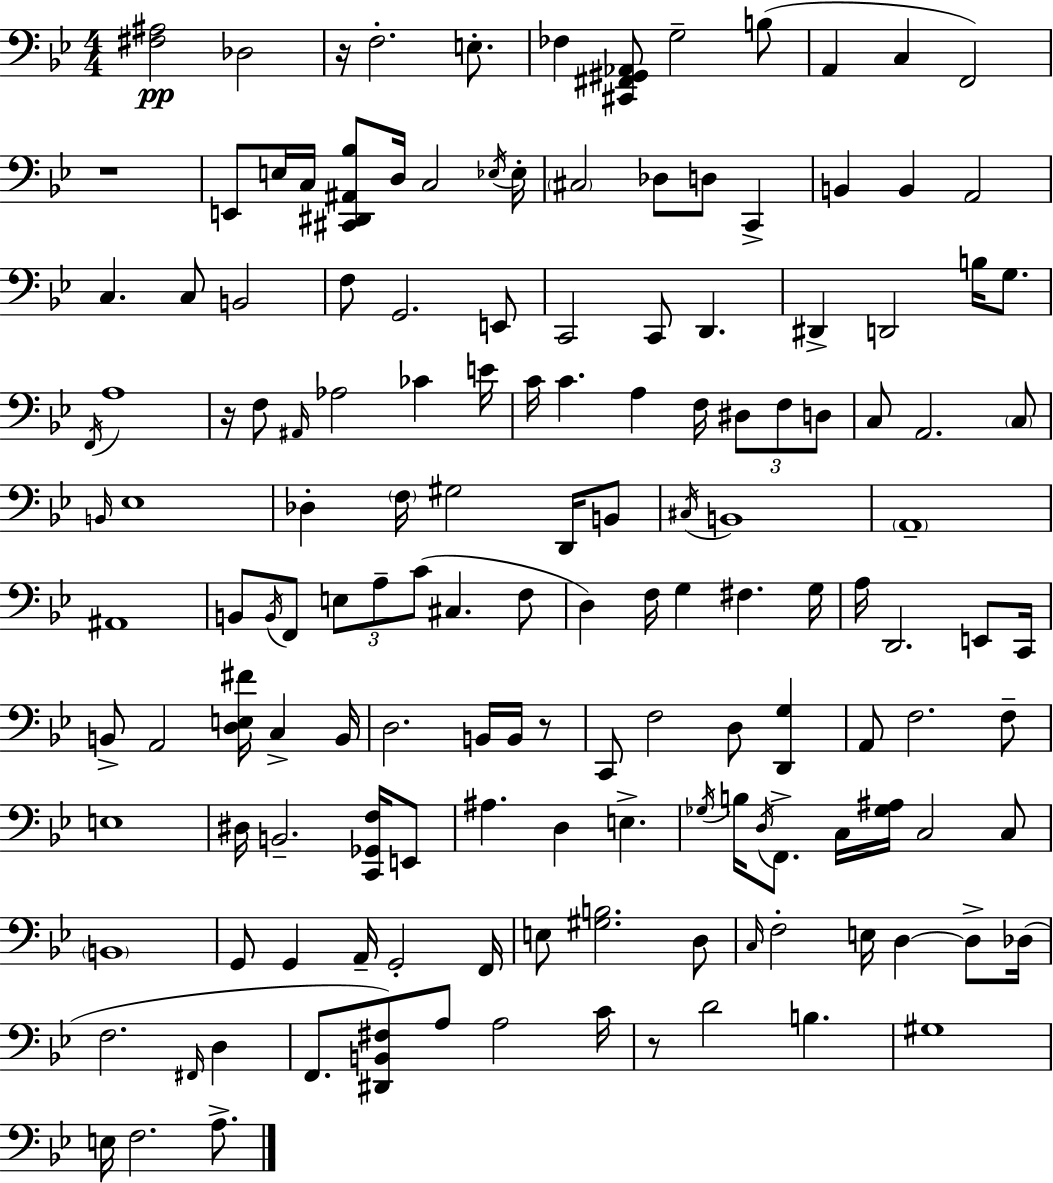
[F#3,A#3]/h Db3/h R/s F3/h. E3/e. Fb3/q [C#2,F#2,G#2,Ab2]/e G3/h B3/e A2/q C3/q F2/h R/w E2/e E3/s C3/s [C#2,D#2,A#2,Bb3]/e D3/s C3/h {Eb3/s} Eb3/s C#3/h Db3/e D3/e C2/q B2/q B2/q A2/h C3/q. C3/e B2/h F3/e G2/h. E2/e C2/h C2/e D2/q. D#2/q D2/h B3/s G3/e. {F2/s} A3/w R/s F3/e {A#2/s} Ab3/h Cb4/q E4/s C4/s C4/q. A3/q F3/s 3(D#3/e F3/e D3/e) C3/e A2/h. C3/e {B2/s} Eb3/w Db3/q F3/s G#3/h D2/s B2/e {C#3/s} B2/w A2/w A#2/w B2/e {B2/s} F2/e 3(E3/e A3/e C4/e) C#3/q. F3/e D3/q F3/s G3/q F#3/q. G3/s A3/s D2/h. E2/e C2/s B2/e A2/h [D3,E3,F#4]/s C3/q B2/s D3/h. B2/s B2/s R/e C2/e F3/h D3/e [D2,G3]/q A2/e F3/h. F3/e E3/w D#3/s B2/h. [C2,Gb2,F3]/s E2/e A#3/q. D3/q E3/q. {Gb3/s} B3/s {D3/s} F2/e. C3/s [Gb3,A#3]/s C3/h C3/e B2/w G2/e G2/q A2/s G2/h F2/s E3/e [G#3,B3]/h. D3/e {C3/s} F3/h E3/s D3/q D3/e Db3/s F3/h. {F#2/s} D3/q F2/e. [D#2,B2,F#3]/e A3/e A3/h C4/s R/e D4/h B3/q. G#3/w E3/s F3/h. A3/e.